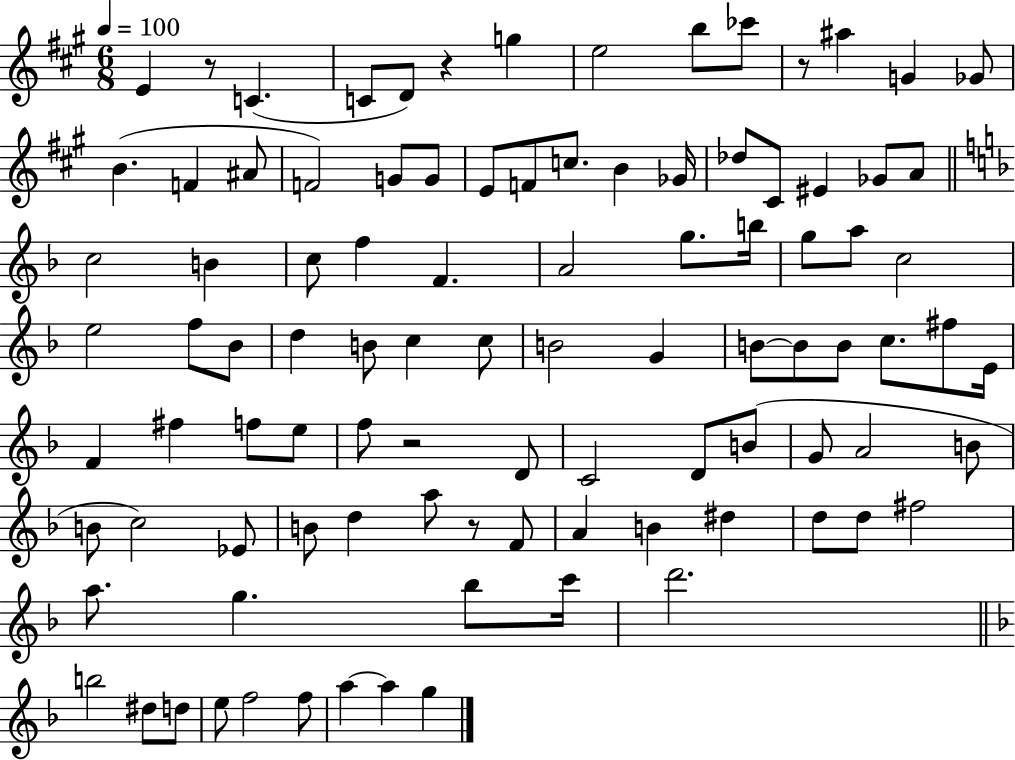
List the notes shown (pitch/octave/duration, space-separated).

E4/q R/e C4/q. C4/e D4/e R/q G5/q E5/h B5/e Cb6/e R/e A#5/q G4/q Gb4/e B4/q. F4/q A#4/e F4/h G4/e G4/e E4/e F4/e C5/e. B4/q Gb4/s Db5/e C#4/e E#4/q Gb4/e A4/e C5/h B4/q C5/e F5/q F4/q. A4/h G5/e. B5/s G5/e A5/e C5/h E5/h F5/e Bb4/e D5/q B4/e C5/q C5/e B4/h G4/q B4/e B4/e B4/e C5/e. F#5/e E4/s F4/q F#5/q F5/e E5/e F5/e R/h D4/e C4/h D4/e B4/e G4/e A4/h B4/e B4/e C5/h Eb4/e B4/e D5/q A5/e R/e F4/e A4/q B4/q D#5/q D5/e D5/e F#5/h A5/e. G5/q. Bb5/e C6/s D6/h. B5/h D#5/e D5/e E5/e F5/h F5/e A5/q A5/q G5/q